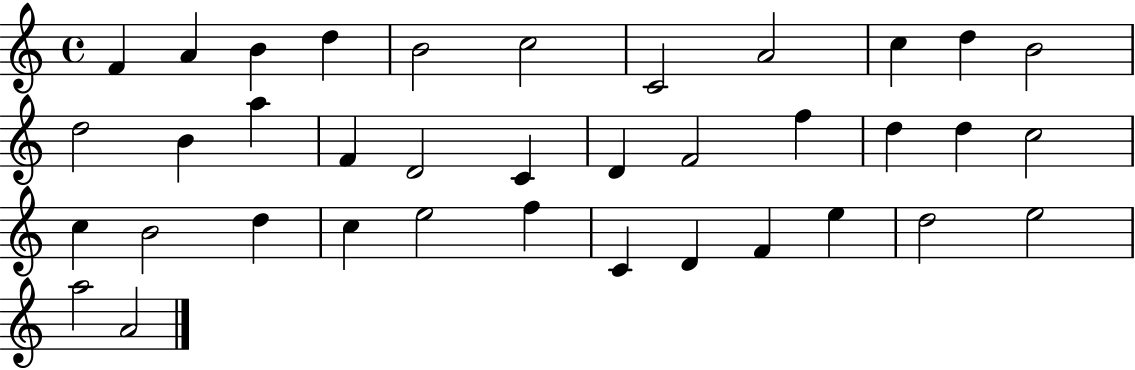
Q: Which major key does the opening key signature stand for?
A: C major